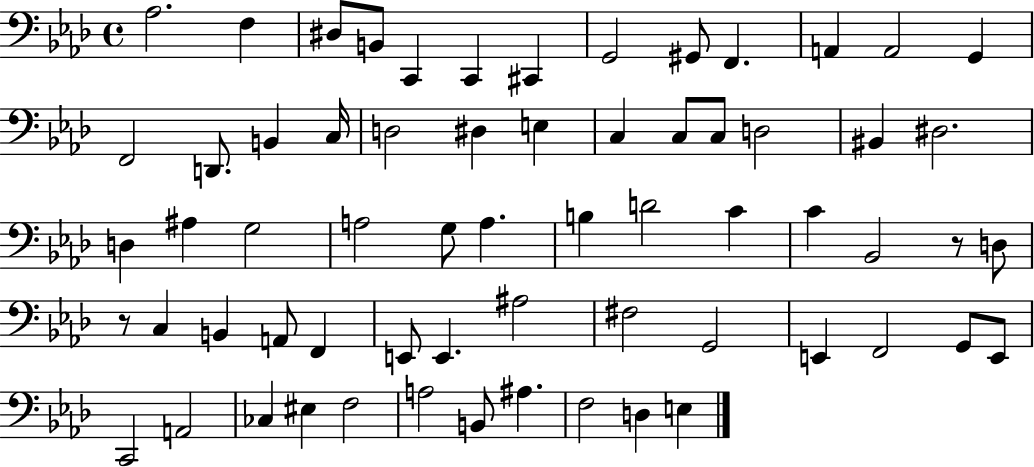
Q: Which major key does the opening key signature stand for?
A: Ab major